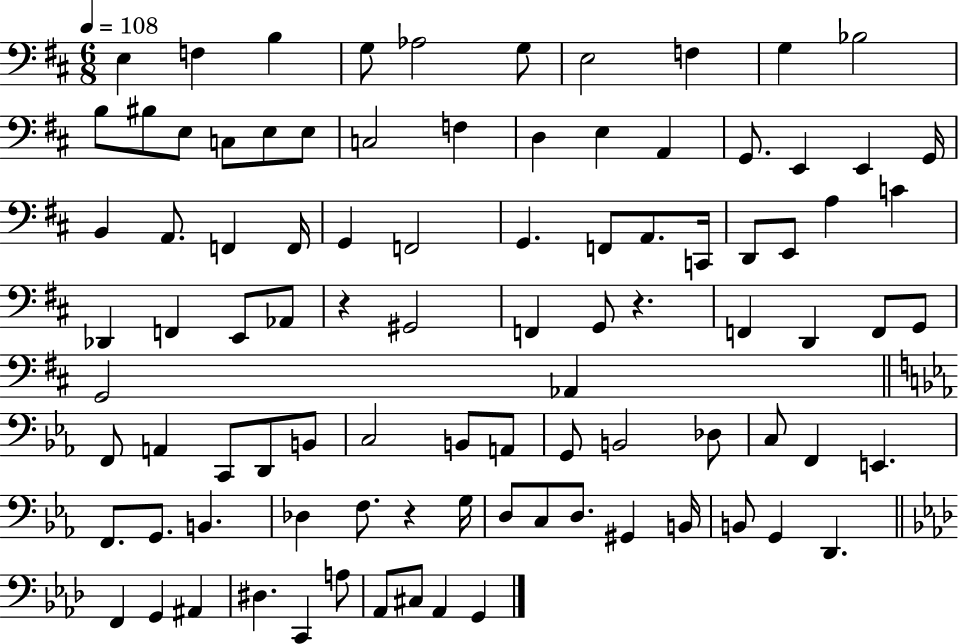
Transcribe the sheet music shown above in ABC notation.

X:1
T:
M:6/8
L:1/8
Q:1/4=108
K:D clef=bass
E,2 =F,2 B,2 | G, _A,4 G, | E,4 =F,2 | G,2 _B,4 |
B, ^B, E, =C, E, E, | =C,4 =F,2 | D,2 E,2 A,,2 | G,,3/2 E,,2 E,,2 G,,/2 |
B,,2 A,,3/2 =F,,2 =F,,/2 | G,,2 =F,,4 | G,,3 =F,, A,,3/2 =C,,/2 | D,, E,, A,2 =C2 |
_D,,2 =F,,2 E,, _A,, | z2 ^G,,4 | =F,,2 G,, z3 | =F,,2 D,,2 =F,, G,, |
G,,4 _A,,2 ||
K:Eb clef=bass
F,, =A,,2 C,, D,, =B,, | C,4 =B,, =A,, | G,, =B,,4 _D, | C, F,,2 =E,,3 |
F,,3/2 G,,3/2 =B,,3 | _D,2 F,3/2 z2 G,/2 | D, C, D,3/2 ^G,,2 =B,,/2 | =B,, G,,2 D,,3 ||
K:Fm clef=bass
F,,2 G,,2 ^A,,2 | ^D,3 C,,2 =A, | A,, ^C, A,,2 G,,2 |]